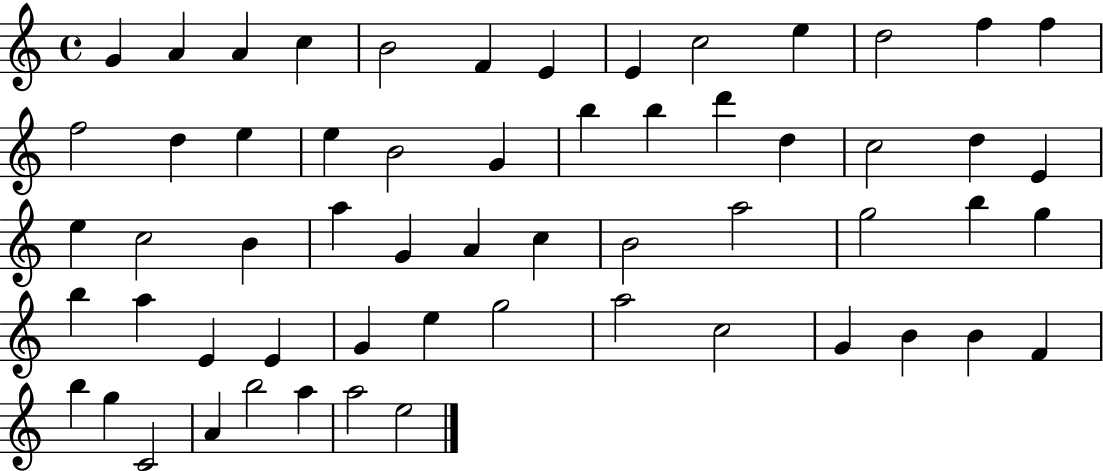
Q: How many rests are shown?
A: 0